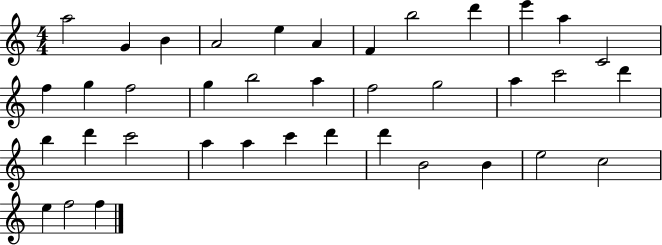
{
  \clef treble
  \numericTimeSignature
  \time 4/4
  \key c \major
  a''2 g'4 b'4 | a'2 e''4 a'4 | f'4 b''2 d'''4 | e'''4 a''4 c'2 | \break f''4 g''4 f''2 | g''4 b''2 a''4 | f''2 g''2 | a''4 c'''2 d'''4 | \break b''4 d'''4 c'''2 | a''4 a''4 c'''4 d'''4 | d'''4 b'2 b'4 | e''2 c''2 | \break e''4 f''2 f''4 | \bar "|."
}